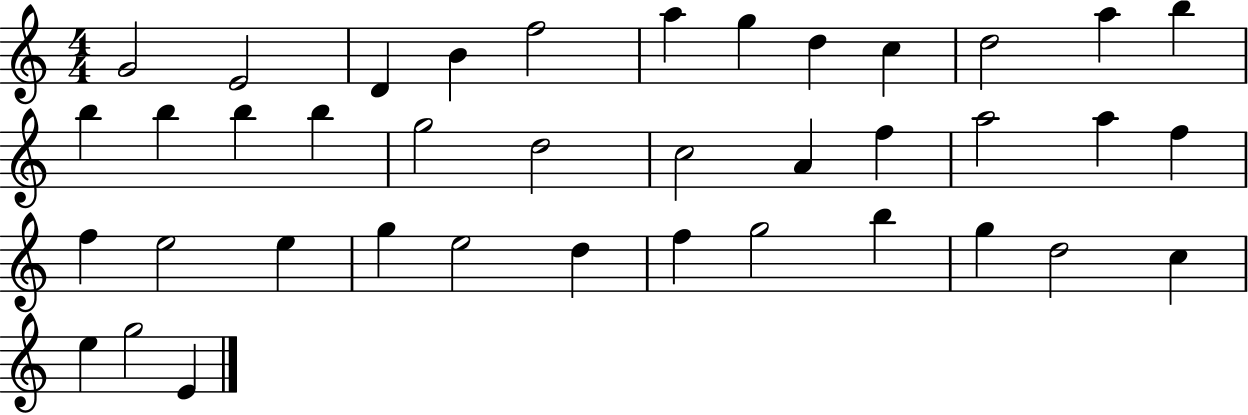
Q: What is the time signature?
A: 4/4